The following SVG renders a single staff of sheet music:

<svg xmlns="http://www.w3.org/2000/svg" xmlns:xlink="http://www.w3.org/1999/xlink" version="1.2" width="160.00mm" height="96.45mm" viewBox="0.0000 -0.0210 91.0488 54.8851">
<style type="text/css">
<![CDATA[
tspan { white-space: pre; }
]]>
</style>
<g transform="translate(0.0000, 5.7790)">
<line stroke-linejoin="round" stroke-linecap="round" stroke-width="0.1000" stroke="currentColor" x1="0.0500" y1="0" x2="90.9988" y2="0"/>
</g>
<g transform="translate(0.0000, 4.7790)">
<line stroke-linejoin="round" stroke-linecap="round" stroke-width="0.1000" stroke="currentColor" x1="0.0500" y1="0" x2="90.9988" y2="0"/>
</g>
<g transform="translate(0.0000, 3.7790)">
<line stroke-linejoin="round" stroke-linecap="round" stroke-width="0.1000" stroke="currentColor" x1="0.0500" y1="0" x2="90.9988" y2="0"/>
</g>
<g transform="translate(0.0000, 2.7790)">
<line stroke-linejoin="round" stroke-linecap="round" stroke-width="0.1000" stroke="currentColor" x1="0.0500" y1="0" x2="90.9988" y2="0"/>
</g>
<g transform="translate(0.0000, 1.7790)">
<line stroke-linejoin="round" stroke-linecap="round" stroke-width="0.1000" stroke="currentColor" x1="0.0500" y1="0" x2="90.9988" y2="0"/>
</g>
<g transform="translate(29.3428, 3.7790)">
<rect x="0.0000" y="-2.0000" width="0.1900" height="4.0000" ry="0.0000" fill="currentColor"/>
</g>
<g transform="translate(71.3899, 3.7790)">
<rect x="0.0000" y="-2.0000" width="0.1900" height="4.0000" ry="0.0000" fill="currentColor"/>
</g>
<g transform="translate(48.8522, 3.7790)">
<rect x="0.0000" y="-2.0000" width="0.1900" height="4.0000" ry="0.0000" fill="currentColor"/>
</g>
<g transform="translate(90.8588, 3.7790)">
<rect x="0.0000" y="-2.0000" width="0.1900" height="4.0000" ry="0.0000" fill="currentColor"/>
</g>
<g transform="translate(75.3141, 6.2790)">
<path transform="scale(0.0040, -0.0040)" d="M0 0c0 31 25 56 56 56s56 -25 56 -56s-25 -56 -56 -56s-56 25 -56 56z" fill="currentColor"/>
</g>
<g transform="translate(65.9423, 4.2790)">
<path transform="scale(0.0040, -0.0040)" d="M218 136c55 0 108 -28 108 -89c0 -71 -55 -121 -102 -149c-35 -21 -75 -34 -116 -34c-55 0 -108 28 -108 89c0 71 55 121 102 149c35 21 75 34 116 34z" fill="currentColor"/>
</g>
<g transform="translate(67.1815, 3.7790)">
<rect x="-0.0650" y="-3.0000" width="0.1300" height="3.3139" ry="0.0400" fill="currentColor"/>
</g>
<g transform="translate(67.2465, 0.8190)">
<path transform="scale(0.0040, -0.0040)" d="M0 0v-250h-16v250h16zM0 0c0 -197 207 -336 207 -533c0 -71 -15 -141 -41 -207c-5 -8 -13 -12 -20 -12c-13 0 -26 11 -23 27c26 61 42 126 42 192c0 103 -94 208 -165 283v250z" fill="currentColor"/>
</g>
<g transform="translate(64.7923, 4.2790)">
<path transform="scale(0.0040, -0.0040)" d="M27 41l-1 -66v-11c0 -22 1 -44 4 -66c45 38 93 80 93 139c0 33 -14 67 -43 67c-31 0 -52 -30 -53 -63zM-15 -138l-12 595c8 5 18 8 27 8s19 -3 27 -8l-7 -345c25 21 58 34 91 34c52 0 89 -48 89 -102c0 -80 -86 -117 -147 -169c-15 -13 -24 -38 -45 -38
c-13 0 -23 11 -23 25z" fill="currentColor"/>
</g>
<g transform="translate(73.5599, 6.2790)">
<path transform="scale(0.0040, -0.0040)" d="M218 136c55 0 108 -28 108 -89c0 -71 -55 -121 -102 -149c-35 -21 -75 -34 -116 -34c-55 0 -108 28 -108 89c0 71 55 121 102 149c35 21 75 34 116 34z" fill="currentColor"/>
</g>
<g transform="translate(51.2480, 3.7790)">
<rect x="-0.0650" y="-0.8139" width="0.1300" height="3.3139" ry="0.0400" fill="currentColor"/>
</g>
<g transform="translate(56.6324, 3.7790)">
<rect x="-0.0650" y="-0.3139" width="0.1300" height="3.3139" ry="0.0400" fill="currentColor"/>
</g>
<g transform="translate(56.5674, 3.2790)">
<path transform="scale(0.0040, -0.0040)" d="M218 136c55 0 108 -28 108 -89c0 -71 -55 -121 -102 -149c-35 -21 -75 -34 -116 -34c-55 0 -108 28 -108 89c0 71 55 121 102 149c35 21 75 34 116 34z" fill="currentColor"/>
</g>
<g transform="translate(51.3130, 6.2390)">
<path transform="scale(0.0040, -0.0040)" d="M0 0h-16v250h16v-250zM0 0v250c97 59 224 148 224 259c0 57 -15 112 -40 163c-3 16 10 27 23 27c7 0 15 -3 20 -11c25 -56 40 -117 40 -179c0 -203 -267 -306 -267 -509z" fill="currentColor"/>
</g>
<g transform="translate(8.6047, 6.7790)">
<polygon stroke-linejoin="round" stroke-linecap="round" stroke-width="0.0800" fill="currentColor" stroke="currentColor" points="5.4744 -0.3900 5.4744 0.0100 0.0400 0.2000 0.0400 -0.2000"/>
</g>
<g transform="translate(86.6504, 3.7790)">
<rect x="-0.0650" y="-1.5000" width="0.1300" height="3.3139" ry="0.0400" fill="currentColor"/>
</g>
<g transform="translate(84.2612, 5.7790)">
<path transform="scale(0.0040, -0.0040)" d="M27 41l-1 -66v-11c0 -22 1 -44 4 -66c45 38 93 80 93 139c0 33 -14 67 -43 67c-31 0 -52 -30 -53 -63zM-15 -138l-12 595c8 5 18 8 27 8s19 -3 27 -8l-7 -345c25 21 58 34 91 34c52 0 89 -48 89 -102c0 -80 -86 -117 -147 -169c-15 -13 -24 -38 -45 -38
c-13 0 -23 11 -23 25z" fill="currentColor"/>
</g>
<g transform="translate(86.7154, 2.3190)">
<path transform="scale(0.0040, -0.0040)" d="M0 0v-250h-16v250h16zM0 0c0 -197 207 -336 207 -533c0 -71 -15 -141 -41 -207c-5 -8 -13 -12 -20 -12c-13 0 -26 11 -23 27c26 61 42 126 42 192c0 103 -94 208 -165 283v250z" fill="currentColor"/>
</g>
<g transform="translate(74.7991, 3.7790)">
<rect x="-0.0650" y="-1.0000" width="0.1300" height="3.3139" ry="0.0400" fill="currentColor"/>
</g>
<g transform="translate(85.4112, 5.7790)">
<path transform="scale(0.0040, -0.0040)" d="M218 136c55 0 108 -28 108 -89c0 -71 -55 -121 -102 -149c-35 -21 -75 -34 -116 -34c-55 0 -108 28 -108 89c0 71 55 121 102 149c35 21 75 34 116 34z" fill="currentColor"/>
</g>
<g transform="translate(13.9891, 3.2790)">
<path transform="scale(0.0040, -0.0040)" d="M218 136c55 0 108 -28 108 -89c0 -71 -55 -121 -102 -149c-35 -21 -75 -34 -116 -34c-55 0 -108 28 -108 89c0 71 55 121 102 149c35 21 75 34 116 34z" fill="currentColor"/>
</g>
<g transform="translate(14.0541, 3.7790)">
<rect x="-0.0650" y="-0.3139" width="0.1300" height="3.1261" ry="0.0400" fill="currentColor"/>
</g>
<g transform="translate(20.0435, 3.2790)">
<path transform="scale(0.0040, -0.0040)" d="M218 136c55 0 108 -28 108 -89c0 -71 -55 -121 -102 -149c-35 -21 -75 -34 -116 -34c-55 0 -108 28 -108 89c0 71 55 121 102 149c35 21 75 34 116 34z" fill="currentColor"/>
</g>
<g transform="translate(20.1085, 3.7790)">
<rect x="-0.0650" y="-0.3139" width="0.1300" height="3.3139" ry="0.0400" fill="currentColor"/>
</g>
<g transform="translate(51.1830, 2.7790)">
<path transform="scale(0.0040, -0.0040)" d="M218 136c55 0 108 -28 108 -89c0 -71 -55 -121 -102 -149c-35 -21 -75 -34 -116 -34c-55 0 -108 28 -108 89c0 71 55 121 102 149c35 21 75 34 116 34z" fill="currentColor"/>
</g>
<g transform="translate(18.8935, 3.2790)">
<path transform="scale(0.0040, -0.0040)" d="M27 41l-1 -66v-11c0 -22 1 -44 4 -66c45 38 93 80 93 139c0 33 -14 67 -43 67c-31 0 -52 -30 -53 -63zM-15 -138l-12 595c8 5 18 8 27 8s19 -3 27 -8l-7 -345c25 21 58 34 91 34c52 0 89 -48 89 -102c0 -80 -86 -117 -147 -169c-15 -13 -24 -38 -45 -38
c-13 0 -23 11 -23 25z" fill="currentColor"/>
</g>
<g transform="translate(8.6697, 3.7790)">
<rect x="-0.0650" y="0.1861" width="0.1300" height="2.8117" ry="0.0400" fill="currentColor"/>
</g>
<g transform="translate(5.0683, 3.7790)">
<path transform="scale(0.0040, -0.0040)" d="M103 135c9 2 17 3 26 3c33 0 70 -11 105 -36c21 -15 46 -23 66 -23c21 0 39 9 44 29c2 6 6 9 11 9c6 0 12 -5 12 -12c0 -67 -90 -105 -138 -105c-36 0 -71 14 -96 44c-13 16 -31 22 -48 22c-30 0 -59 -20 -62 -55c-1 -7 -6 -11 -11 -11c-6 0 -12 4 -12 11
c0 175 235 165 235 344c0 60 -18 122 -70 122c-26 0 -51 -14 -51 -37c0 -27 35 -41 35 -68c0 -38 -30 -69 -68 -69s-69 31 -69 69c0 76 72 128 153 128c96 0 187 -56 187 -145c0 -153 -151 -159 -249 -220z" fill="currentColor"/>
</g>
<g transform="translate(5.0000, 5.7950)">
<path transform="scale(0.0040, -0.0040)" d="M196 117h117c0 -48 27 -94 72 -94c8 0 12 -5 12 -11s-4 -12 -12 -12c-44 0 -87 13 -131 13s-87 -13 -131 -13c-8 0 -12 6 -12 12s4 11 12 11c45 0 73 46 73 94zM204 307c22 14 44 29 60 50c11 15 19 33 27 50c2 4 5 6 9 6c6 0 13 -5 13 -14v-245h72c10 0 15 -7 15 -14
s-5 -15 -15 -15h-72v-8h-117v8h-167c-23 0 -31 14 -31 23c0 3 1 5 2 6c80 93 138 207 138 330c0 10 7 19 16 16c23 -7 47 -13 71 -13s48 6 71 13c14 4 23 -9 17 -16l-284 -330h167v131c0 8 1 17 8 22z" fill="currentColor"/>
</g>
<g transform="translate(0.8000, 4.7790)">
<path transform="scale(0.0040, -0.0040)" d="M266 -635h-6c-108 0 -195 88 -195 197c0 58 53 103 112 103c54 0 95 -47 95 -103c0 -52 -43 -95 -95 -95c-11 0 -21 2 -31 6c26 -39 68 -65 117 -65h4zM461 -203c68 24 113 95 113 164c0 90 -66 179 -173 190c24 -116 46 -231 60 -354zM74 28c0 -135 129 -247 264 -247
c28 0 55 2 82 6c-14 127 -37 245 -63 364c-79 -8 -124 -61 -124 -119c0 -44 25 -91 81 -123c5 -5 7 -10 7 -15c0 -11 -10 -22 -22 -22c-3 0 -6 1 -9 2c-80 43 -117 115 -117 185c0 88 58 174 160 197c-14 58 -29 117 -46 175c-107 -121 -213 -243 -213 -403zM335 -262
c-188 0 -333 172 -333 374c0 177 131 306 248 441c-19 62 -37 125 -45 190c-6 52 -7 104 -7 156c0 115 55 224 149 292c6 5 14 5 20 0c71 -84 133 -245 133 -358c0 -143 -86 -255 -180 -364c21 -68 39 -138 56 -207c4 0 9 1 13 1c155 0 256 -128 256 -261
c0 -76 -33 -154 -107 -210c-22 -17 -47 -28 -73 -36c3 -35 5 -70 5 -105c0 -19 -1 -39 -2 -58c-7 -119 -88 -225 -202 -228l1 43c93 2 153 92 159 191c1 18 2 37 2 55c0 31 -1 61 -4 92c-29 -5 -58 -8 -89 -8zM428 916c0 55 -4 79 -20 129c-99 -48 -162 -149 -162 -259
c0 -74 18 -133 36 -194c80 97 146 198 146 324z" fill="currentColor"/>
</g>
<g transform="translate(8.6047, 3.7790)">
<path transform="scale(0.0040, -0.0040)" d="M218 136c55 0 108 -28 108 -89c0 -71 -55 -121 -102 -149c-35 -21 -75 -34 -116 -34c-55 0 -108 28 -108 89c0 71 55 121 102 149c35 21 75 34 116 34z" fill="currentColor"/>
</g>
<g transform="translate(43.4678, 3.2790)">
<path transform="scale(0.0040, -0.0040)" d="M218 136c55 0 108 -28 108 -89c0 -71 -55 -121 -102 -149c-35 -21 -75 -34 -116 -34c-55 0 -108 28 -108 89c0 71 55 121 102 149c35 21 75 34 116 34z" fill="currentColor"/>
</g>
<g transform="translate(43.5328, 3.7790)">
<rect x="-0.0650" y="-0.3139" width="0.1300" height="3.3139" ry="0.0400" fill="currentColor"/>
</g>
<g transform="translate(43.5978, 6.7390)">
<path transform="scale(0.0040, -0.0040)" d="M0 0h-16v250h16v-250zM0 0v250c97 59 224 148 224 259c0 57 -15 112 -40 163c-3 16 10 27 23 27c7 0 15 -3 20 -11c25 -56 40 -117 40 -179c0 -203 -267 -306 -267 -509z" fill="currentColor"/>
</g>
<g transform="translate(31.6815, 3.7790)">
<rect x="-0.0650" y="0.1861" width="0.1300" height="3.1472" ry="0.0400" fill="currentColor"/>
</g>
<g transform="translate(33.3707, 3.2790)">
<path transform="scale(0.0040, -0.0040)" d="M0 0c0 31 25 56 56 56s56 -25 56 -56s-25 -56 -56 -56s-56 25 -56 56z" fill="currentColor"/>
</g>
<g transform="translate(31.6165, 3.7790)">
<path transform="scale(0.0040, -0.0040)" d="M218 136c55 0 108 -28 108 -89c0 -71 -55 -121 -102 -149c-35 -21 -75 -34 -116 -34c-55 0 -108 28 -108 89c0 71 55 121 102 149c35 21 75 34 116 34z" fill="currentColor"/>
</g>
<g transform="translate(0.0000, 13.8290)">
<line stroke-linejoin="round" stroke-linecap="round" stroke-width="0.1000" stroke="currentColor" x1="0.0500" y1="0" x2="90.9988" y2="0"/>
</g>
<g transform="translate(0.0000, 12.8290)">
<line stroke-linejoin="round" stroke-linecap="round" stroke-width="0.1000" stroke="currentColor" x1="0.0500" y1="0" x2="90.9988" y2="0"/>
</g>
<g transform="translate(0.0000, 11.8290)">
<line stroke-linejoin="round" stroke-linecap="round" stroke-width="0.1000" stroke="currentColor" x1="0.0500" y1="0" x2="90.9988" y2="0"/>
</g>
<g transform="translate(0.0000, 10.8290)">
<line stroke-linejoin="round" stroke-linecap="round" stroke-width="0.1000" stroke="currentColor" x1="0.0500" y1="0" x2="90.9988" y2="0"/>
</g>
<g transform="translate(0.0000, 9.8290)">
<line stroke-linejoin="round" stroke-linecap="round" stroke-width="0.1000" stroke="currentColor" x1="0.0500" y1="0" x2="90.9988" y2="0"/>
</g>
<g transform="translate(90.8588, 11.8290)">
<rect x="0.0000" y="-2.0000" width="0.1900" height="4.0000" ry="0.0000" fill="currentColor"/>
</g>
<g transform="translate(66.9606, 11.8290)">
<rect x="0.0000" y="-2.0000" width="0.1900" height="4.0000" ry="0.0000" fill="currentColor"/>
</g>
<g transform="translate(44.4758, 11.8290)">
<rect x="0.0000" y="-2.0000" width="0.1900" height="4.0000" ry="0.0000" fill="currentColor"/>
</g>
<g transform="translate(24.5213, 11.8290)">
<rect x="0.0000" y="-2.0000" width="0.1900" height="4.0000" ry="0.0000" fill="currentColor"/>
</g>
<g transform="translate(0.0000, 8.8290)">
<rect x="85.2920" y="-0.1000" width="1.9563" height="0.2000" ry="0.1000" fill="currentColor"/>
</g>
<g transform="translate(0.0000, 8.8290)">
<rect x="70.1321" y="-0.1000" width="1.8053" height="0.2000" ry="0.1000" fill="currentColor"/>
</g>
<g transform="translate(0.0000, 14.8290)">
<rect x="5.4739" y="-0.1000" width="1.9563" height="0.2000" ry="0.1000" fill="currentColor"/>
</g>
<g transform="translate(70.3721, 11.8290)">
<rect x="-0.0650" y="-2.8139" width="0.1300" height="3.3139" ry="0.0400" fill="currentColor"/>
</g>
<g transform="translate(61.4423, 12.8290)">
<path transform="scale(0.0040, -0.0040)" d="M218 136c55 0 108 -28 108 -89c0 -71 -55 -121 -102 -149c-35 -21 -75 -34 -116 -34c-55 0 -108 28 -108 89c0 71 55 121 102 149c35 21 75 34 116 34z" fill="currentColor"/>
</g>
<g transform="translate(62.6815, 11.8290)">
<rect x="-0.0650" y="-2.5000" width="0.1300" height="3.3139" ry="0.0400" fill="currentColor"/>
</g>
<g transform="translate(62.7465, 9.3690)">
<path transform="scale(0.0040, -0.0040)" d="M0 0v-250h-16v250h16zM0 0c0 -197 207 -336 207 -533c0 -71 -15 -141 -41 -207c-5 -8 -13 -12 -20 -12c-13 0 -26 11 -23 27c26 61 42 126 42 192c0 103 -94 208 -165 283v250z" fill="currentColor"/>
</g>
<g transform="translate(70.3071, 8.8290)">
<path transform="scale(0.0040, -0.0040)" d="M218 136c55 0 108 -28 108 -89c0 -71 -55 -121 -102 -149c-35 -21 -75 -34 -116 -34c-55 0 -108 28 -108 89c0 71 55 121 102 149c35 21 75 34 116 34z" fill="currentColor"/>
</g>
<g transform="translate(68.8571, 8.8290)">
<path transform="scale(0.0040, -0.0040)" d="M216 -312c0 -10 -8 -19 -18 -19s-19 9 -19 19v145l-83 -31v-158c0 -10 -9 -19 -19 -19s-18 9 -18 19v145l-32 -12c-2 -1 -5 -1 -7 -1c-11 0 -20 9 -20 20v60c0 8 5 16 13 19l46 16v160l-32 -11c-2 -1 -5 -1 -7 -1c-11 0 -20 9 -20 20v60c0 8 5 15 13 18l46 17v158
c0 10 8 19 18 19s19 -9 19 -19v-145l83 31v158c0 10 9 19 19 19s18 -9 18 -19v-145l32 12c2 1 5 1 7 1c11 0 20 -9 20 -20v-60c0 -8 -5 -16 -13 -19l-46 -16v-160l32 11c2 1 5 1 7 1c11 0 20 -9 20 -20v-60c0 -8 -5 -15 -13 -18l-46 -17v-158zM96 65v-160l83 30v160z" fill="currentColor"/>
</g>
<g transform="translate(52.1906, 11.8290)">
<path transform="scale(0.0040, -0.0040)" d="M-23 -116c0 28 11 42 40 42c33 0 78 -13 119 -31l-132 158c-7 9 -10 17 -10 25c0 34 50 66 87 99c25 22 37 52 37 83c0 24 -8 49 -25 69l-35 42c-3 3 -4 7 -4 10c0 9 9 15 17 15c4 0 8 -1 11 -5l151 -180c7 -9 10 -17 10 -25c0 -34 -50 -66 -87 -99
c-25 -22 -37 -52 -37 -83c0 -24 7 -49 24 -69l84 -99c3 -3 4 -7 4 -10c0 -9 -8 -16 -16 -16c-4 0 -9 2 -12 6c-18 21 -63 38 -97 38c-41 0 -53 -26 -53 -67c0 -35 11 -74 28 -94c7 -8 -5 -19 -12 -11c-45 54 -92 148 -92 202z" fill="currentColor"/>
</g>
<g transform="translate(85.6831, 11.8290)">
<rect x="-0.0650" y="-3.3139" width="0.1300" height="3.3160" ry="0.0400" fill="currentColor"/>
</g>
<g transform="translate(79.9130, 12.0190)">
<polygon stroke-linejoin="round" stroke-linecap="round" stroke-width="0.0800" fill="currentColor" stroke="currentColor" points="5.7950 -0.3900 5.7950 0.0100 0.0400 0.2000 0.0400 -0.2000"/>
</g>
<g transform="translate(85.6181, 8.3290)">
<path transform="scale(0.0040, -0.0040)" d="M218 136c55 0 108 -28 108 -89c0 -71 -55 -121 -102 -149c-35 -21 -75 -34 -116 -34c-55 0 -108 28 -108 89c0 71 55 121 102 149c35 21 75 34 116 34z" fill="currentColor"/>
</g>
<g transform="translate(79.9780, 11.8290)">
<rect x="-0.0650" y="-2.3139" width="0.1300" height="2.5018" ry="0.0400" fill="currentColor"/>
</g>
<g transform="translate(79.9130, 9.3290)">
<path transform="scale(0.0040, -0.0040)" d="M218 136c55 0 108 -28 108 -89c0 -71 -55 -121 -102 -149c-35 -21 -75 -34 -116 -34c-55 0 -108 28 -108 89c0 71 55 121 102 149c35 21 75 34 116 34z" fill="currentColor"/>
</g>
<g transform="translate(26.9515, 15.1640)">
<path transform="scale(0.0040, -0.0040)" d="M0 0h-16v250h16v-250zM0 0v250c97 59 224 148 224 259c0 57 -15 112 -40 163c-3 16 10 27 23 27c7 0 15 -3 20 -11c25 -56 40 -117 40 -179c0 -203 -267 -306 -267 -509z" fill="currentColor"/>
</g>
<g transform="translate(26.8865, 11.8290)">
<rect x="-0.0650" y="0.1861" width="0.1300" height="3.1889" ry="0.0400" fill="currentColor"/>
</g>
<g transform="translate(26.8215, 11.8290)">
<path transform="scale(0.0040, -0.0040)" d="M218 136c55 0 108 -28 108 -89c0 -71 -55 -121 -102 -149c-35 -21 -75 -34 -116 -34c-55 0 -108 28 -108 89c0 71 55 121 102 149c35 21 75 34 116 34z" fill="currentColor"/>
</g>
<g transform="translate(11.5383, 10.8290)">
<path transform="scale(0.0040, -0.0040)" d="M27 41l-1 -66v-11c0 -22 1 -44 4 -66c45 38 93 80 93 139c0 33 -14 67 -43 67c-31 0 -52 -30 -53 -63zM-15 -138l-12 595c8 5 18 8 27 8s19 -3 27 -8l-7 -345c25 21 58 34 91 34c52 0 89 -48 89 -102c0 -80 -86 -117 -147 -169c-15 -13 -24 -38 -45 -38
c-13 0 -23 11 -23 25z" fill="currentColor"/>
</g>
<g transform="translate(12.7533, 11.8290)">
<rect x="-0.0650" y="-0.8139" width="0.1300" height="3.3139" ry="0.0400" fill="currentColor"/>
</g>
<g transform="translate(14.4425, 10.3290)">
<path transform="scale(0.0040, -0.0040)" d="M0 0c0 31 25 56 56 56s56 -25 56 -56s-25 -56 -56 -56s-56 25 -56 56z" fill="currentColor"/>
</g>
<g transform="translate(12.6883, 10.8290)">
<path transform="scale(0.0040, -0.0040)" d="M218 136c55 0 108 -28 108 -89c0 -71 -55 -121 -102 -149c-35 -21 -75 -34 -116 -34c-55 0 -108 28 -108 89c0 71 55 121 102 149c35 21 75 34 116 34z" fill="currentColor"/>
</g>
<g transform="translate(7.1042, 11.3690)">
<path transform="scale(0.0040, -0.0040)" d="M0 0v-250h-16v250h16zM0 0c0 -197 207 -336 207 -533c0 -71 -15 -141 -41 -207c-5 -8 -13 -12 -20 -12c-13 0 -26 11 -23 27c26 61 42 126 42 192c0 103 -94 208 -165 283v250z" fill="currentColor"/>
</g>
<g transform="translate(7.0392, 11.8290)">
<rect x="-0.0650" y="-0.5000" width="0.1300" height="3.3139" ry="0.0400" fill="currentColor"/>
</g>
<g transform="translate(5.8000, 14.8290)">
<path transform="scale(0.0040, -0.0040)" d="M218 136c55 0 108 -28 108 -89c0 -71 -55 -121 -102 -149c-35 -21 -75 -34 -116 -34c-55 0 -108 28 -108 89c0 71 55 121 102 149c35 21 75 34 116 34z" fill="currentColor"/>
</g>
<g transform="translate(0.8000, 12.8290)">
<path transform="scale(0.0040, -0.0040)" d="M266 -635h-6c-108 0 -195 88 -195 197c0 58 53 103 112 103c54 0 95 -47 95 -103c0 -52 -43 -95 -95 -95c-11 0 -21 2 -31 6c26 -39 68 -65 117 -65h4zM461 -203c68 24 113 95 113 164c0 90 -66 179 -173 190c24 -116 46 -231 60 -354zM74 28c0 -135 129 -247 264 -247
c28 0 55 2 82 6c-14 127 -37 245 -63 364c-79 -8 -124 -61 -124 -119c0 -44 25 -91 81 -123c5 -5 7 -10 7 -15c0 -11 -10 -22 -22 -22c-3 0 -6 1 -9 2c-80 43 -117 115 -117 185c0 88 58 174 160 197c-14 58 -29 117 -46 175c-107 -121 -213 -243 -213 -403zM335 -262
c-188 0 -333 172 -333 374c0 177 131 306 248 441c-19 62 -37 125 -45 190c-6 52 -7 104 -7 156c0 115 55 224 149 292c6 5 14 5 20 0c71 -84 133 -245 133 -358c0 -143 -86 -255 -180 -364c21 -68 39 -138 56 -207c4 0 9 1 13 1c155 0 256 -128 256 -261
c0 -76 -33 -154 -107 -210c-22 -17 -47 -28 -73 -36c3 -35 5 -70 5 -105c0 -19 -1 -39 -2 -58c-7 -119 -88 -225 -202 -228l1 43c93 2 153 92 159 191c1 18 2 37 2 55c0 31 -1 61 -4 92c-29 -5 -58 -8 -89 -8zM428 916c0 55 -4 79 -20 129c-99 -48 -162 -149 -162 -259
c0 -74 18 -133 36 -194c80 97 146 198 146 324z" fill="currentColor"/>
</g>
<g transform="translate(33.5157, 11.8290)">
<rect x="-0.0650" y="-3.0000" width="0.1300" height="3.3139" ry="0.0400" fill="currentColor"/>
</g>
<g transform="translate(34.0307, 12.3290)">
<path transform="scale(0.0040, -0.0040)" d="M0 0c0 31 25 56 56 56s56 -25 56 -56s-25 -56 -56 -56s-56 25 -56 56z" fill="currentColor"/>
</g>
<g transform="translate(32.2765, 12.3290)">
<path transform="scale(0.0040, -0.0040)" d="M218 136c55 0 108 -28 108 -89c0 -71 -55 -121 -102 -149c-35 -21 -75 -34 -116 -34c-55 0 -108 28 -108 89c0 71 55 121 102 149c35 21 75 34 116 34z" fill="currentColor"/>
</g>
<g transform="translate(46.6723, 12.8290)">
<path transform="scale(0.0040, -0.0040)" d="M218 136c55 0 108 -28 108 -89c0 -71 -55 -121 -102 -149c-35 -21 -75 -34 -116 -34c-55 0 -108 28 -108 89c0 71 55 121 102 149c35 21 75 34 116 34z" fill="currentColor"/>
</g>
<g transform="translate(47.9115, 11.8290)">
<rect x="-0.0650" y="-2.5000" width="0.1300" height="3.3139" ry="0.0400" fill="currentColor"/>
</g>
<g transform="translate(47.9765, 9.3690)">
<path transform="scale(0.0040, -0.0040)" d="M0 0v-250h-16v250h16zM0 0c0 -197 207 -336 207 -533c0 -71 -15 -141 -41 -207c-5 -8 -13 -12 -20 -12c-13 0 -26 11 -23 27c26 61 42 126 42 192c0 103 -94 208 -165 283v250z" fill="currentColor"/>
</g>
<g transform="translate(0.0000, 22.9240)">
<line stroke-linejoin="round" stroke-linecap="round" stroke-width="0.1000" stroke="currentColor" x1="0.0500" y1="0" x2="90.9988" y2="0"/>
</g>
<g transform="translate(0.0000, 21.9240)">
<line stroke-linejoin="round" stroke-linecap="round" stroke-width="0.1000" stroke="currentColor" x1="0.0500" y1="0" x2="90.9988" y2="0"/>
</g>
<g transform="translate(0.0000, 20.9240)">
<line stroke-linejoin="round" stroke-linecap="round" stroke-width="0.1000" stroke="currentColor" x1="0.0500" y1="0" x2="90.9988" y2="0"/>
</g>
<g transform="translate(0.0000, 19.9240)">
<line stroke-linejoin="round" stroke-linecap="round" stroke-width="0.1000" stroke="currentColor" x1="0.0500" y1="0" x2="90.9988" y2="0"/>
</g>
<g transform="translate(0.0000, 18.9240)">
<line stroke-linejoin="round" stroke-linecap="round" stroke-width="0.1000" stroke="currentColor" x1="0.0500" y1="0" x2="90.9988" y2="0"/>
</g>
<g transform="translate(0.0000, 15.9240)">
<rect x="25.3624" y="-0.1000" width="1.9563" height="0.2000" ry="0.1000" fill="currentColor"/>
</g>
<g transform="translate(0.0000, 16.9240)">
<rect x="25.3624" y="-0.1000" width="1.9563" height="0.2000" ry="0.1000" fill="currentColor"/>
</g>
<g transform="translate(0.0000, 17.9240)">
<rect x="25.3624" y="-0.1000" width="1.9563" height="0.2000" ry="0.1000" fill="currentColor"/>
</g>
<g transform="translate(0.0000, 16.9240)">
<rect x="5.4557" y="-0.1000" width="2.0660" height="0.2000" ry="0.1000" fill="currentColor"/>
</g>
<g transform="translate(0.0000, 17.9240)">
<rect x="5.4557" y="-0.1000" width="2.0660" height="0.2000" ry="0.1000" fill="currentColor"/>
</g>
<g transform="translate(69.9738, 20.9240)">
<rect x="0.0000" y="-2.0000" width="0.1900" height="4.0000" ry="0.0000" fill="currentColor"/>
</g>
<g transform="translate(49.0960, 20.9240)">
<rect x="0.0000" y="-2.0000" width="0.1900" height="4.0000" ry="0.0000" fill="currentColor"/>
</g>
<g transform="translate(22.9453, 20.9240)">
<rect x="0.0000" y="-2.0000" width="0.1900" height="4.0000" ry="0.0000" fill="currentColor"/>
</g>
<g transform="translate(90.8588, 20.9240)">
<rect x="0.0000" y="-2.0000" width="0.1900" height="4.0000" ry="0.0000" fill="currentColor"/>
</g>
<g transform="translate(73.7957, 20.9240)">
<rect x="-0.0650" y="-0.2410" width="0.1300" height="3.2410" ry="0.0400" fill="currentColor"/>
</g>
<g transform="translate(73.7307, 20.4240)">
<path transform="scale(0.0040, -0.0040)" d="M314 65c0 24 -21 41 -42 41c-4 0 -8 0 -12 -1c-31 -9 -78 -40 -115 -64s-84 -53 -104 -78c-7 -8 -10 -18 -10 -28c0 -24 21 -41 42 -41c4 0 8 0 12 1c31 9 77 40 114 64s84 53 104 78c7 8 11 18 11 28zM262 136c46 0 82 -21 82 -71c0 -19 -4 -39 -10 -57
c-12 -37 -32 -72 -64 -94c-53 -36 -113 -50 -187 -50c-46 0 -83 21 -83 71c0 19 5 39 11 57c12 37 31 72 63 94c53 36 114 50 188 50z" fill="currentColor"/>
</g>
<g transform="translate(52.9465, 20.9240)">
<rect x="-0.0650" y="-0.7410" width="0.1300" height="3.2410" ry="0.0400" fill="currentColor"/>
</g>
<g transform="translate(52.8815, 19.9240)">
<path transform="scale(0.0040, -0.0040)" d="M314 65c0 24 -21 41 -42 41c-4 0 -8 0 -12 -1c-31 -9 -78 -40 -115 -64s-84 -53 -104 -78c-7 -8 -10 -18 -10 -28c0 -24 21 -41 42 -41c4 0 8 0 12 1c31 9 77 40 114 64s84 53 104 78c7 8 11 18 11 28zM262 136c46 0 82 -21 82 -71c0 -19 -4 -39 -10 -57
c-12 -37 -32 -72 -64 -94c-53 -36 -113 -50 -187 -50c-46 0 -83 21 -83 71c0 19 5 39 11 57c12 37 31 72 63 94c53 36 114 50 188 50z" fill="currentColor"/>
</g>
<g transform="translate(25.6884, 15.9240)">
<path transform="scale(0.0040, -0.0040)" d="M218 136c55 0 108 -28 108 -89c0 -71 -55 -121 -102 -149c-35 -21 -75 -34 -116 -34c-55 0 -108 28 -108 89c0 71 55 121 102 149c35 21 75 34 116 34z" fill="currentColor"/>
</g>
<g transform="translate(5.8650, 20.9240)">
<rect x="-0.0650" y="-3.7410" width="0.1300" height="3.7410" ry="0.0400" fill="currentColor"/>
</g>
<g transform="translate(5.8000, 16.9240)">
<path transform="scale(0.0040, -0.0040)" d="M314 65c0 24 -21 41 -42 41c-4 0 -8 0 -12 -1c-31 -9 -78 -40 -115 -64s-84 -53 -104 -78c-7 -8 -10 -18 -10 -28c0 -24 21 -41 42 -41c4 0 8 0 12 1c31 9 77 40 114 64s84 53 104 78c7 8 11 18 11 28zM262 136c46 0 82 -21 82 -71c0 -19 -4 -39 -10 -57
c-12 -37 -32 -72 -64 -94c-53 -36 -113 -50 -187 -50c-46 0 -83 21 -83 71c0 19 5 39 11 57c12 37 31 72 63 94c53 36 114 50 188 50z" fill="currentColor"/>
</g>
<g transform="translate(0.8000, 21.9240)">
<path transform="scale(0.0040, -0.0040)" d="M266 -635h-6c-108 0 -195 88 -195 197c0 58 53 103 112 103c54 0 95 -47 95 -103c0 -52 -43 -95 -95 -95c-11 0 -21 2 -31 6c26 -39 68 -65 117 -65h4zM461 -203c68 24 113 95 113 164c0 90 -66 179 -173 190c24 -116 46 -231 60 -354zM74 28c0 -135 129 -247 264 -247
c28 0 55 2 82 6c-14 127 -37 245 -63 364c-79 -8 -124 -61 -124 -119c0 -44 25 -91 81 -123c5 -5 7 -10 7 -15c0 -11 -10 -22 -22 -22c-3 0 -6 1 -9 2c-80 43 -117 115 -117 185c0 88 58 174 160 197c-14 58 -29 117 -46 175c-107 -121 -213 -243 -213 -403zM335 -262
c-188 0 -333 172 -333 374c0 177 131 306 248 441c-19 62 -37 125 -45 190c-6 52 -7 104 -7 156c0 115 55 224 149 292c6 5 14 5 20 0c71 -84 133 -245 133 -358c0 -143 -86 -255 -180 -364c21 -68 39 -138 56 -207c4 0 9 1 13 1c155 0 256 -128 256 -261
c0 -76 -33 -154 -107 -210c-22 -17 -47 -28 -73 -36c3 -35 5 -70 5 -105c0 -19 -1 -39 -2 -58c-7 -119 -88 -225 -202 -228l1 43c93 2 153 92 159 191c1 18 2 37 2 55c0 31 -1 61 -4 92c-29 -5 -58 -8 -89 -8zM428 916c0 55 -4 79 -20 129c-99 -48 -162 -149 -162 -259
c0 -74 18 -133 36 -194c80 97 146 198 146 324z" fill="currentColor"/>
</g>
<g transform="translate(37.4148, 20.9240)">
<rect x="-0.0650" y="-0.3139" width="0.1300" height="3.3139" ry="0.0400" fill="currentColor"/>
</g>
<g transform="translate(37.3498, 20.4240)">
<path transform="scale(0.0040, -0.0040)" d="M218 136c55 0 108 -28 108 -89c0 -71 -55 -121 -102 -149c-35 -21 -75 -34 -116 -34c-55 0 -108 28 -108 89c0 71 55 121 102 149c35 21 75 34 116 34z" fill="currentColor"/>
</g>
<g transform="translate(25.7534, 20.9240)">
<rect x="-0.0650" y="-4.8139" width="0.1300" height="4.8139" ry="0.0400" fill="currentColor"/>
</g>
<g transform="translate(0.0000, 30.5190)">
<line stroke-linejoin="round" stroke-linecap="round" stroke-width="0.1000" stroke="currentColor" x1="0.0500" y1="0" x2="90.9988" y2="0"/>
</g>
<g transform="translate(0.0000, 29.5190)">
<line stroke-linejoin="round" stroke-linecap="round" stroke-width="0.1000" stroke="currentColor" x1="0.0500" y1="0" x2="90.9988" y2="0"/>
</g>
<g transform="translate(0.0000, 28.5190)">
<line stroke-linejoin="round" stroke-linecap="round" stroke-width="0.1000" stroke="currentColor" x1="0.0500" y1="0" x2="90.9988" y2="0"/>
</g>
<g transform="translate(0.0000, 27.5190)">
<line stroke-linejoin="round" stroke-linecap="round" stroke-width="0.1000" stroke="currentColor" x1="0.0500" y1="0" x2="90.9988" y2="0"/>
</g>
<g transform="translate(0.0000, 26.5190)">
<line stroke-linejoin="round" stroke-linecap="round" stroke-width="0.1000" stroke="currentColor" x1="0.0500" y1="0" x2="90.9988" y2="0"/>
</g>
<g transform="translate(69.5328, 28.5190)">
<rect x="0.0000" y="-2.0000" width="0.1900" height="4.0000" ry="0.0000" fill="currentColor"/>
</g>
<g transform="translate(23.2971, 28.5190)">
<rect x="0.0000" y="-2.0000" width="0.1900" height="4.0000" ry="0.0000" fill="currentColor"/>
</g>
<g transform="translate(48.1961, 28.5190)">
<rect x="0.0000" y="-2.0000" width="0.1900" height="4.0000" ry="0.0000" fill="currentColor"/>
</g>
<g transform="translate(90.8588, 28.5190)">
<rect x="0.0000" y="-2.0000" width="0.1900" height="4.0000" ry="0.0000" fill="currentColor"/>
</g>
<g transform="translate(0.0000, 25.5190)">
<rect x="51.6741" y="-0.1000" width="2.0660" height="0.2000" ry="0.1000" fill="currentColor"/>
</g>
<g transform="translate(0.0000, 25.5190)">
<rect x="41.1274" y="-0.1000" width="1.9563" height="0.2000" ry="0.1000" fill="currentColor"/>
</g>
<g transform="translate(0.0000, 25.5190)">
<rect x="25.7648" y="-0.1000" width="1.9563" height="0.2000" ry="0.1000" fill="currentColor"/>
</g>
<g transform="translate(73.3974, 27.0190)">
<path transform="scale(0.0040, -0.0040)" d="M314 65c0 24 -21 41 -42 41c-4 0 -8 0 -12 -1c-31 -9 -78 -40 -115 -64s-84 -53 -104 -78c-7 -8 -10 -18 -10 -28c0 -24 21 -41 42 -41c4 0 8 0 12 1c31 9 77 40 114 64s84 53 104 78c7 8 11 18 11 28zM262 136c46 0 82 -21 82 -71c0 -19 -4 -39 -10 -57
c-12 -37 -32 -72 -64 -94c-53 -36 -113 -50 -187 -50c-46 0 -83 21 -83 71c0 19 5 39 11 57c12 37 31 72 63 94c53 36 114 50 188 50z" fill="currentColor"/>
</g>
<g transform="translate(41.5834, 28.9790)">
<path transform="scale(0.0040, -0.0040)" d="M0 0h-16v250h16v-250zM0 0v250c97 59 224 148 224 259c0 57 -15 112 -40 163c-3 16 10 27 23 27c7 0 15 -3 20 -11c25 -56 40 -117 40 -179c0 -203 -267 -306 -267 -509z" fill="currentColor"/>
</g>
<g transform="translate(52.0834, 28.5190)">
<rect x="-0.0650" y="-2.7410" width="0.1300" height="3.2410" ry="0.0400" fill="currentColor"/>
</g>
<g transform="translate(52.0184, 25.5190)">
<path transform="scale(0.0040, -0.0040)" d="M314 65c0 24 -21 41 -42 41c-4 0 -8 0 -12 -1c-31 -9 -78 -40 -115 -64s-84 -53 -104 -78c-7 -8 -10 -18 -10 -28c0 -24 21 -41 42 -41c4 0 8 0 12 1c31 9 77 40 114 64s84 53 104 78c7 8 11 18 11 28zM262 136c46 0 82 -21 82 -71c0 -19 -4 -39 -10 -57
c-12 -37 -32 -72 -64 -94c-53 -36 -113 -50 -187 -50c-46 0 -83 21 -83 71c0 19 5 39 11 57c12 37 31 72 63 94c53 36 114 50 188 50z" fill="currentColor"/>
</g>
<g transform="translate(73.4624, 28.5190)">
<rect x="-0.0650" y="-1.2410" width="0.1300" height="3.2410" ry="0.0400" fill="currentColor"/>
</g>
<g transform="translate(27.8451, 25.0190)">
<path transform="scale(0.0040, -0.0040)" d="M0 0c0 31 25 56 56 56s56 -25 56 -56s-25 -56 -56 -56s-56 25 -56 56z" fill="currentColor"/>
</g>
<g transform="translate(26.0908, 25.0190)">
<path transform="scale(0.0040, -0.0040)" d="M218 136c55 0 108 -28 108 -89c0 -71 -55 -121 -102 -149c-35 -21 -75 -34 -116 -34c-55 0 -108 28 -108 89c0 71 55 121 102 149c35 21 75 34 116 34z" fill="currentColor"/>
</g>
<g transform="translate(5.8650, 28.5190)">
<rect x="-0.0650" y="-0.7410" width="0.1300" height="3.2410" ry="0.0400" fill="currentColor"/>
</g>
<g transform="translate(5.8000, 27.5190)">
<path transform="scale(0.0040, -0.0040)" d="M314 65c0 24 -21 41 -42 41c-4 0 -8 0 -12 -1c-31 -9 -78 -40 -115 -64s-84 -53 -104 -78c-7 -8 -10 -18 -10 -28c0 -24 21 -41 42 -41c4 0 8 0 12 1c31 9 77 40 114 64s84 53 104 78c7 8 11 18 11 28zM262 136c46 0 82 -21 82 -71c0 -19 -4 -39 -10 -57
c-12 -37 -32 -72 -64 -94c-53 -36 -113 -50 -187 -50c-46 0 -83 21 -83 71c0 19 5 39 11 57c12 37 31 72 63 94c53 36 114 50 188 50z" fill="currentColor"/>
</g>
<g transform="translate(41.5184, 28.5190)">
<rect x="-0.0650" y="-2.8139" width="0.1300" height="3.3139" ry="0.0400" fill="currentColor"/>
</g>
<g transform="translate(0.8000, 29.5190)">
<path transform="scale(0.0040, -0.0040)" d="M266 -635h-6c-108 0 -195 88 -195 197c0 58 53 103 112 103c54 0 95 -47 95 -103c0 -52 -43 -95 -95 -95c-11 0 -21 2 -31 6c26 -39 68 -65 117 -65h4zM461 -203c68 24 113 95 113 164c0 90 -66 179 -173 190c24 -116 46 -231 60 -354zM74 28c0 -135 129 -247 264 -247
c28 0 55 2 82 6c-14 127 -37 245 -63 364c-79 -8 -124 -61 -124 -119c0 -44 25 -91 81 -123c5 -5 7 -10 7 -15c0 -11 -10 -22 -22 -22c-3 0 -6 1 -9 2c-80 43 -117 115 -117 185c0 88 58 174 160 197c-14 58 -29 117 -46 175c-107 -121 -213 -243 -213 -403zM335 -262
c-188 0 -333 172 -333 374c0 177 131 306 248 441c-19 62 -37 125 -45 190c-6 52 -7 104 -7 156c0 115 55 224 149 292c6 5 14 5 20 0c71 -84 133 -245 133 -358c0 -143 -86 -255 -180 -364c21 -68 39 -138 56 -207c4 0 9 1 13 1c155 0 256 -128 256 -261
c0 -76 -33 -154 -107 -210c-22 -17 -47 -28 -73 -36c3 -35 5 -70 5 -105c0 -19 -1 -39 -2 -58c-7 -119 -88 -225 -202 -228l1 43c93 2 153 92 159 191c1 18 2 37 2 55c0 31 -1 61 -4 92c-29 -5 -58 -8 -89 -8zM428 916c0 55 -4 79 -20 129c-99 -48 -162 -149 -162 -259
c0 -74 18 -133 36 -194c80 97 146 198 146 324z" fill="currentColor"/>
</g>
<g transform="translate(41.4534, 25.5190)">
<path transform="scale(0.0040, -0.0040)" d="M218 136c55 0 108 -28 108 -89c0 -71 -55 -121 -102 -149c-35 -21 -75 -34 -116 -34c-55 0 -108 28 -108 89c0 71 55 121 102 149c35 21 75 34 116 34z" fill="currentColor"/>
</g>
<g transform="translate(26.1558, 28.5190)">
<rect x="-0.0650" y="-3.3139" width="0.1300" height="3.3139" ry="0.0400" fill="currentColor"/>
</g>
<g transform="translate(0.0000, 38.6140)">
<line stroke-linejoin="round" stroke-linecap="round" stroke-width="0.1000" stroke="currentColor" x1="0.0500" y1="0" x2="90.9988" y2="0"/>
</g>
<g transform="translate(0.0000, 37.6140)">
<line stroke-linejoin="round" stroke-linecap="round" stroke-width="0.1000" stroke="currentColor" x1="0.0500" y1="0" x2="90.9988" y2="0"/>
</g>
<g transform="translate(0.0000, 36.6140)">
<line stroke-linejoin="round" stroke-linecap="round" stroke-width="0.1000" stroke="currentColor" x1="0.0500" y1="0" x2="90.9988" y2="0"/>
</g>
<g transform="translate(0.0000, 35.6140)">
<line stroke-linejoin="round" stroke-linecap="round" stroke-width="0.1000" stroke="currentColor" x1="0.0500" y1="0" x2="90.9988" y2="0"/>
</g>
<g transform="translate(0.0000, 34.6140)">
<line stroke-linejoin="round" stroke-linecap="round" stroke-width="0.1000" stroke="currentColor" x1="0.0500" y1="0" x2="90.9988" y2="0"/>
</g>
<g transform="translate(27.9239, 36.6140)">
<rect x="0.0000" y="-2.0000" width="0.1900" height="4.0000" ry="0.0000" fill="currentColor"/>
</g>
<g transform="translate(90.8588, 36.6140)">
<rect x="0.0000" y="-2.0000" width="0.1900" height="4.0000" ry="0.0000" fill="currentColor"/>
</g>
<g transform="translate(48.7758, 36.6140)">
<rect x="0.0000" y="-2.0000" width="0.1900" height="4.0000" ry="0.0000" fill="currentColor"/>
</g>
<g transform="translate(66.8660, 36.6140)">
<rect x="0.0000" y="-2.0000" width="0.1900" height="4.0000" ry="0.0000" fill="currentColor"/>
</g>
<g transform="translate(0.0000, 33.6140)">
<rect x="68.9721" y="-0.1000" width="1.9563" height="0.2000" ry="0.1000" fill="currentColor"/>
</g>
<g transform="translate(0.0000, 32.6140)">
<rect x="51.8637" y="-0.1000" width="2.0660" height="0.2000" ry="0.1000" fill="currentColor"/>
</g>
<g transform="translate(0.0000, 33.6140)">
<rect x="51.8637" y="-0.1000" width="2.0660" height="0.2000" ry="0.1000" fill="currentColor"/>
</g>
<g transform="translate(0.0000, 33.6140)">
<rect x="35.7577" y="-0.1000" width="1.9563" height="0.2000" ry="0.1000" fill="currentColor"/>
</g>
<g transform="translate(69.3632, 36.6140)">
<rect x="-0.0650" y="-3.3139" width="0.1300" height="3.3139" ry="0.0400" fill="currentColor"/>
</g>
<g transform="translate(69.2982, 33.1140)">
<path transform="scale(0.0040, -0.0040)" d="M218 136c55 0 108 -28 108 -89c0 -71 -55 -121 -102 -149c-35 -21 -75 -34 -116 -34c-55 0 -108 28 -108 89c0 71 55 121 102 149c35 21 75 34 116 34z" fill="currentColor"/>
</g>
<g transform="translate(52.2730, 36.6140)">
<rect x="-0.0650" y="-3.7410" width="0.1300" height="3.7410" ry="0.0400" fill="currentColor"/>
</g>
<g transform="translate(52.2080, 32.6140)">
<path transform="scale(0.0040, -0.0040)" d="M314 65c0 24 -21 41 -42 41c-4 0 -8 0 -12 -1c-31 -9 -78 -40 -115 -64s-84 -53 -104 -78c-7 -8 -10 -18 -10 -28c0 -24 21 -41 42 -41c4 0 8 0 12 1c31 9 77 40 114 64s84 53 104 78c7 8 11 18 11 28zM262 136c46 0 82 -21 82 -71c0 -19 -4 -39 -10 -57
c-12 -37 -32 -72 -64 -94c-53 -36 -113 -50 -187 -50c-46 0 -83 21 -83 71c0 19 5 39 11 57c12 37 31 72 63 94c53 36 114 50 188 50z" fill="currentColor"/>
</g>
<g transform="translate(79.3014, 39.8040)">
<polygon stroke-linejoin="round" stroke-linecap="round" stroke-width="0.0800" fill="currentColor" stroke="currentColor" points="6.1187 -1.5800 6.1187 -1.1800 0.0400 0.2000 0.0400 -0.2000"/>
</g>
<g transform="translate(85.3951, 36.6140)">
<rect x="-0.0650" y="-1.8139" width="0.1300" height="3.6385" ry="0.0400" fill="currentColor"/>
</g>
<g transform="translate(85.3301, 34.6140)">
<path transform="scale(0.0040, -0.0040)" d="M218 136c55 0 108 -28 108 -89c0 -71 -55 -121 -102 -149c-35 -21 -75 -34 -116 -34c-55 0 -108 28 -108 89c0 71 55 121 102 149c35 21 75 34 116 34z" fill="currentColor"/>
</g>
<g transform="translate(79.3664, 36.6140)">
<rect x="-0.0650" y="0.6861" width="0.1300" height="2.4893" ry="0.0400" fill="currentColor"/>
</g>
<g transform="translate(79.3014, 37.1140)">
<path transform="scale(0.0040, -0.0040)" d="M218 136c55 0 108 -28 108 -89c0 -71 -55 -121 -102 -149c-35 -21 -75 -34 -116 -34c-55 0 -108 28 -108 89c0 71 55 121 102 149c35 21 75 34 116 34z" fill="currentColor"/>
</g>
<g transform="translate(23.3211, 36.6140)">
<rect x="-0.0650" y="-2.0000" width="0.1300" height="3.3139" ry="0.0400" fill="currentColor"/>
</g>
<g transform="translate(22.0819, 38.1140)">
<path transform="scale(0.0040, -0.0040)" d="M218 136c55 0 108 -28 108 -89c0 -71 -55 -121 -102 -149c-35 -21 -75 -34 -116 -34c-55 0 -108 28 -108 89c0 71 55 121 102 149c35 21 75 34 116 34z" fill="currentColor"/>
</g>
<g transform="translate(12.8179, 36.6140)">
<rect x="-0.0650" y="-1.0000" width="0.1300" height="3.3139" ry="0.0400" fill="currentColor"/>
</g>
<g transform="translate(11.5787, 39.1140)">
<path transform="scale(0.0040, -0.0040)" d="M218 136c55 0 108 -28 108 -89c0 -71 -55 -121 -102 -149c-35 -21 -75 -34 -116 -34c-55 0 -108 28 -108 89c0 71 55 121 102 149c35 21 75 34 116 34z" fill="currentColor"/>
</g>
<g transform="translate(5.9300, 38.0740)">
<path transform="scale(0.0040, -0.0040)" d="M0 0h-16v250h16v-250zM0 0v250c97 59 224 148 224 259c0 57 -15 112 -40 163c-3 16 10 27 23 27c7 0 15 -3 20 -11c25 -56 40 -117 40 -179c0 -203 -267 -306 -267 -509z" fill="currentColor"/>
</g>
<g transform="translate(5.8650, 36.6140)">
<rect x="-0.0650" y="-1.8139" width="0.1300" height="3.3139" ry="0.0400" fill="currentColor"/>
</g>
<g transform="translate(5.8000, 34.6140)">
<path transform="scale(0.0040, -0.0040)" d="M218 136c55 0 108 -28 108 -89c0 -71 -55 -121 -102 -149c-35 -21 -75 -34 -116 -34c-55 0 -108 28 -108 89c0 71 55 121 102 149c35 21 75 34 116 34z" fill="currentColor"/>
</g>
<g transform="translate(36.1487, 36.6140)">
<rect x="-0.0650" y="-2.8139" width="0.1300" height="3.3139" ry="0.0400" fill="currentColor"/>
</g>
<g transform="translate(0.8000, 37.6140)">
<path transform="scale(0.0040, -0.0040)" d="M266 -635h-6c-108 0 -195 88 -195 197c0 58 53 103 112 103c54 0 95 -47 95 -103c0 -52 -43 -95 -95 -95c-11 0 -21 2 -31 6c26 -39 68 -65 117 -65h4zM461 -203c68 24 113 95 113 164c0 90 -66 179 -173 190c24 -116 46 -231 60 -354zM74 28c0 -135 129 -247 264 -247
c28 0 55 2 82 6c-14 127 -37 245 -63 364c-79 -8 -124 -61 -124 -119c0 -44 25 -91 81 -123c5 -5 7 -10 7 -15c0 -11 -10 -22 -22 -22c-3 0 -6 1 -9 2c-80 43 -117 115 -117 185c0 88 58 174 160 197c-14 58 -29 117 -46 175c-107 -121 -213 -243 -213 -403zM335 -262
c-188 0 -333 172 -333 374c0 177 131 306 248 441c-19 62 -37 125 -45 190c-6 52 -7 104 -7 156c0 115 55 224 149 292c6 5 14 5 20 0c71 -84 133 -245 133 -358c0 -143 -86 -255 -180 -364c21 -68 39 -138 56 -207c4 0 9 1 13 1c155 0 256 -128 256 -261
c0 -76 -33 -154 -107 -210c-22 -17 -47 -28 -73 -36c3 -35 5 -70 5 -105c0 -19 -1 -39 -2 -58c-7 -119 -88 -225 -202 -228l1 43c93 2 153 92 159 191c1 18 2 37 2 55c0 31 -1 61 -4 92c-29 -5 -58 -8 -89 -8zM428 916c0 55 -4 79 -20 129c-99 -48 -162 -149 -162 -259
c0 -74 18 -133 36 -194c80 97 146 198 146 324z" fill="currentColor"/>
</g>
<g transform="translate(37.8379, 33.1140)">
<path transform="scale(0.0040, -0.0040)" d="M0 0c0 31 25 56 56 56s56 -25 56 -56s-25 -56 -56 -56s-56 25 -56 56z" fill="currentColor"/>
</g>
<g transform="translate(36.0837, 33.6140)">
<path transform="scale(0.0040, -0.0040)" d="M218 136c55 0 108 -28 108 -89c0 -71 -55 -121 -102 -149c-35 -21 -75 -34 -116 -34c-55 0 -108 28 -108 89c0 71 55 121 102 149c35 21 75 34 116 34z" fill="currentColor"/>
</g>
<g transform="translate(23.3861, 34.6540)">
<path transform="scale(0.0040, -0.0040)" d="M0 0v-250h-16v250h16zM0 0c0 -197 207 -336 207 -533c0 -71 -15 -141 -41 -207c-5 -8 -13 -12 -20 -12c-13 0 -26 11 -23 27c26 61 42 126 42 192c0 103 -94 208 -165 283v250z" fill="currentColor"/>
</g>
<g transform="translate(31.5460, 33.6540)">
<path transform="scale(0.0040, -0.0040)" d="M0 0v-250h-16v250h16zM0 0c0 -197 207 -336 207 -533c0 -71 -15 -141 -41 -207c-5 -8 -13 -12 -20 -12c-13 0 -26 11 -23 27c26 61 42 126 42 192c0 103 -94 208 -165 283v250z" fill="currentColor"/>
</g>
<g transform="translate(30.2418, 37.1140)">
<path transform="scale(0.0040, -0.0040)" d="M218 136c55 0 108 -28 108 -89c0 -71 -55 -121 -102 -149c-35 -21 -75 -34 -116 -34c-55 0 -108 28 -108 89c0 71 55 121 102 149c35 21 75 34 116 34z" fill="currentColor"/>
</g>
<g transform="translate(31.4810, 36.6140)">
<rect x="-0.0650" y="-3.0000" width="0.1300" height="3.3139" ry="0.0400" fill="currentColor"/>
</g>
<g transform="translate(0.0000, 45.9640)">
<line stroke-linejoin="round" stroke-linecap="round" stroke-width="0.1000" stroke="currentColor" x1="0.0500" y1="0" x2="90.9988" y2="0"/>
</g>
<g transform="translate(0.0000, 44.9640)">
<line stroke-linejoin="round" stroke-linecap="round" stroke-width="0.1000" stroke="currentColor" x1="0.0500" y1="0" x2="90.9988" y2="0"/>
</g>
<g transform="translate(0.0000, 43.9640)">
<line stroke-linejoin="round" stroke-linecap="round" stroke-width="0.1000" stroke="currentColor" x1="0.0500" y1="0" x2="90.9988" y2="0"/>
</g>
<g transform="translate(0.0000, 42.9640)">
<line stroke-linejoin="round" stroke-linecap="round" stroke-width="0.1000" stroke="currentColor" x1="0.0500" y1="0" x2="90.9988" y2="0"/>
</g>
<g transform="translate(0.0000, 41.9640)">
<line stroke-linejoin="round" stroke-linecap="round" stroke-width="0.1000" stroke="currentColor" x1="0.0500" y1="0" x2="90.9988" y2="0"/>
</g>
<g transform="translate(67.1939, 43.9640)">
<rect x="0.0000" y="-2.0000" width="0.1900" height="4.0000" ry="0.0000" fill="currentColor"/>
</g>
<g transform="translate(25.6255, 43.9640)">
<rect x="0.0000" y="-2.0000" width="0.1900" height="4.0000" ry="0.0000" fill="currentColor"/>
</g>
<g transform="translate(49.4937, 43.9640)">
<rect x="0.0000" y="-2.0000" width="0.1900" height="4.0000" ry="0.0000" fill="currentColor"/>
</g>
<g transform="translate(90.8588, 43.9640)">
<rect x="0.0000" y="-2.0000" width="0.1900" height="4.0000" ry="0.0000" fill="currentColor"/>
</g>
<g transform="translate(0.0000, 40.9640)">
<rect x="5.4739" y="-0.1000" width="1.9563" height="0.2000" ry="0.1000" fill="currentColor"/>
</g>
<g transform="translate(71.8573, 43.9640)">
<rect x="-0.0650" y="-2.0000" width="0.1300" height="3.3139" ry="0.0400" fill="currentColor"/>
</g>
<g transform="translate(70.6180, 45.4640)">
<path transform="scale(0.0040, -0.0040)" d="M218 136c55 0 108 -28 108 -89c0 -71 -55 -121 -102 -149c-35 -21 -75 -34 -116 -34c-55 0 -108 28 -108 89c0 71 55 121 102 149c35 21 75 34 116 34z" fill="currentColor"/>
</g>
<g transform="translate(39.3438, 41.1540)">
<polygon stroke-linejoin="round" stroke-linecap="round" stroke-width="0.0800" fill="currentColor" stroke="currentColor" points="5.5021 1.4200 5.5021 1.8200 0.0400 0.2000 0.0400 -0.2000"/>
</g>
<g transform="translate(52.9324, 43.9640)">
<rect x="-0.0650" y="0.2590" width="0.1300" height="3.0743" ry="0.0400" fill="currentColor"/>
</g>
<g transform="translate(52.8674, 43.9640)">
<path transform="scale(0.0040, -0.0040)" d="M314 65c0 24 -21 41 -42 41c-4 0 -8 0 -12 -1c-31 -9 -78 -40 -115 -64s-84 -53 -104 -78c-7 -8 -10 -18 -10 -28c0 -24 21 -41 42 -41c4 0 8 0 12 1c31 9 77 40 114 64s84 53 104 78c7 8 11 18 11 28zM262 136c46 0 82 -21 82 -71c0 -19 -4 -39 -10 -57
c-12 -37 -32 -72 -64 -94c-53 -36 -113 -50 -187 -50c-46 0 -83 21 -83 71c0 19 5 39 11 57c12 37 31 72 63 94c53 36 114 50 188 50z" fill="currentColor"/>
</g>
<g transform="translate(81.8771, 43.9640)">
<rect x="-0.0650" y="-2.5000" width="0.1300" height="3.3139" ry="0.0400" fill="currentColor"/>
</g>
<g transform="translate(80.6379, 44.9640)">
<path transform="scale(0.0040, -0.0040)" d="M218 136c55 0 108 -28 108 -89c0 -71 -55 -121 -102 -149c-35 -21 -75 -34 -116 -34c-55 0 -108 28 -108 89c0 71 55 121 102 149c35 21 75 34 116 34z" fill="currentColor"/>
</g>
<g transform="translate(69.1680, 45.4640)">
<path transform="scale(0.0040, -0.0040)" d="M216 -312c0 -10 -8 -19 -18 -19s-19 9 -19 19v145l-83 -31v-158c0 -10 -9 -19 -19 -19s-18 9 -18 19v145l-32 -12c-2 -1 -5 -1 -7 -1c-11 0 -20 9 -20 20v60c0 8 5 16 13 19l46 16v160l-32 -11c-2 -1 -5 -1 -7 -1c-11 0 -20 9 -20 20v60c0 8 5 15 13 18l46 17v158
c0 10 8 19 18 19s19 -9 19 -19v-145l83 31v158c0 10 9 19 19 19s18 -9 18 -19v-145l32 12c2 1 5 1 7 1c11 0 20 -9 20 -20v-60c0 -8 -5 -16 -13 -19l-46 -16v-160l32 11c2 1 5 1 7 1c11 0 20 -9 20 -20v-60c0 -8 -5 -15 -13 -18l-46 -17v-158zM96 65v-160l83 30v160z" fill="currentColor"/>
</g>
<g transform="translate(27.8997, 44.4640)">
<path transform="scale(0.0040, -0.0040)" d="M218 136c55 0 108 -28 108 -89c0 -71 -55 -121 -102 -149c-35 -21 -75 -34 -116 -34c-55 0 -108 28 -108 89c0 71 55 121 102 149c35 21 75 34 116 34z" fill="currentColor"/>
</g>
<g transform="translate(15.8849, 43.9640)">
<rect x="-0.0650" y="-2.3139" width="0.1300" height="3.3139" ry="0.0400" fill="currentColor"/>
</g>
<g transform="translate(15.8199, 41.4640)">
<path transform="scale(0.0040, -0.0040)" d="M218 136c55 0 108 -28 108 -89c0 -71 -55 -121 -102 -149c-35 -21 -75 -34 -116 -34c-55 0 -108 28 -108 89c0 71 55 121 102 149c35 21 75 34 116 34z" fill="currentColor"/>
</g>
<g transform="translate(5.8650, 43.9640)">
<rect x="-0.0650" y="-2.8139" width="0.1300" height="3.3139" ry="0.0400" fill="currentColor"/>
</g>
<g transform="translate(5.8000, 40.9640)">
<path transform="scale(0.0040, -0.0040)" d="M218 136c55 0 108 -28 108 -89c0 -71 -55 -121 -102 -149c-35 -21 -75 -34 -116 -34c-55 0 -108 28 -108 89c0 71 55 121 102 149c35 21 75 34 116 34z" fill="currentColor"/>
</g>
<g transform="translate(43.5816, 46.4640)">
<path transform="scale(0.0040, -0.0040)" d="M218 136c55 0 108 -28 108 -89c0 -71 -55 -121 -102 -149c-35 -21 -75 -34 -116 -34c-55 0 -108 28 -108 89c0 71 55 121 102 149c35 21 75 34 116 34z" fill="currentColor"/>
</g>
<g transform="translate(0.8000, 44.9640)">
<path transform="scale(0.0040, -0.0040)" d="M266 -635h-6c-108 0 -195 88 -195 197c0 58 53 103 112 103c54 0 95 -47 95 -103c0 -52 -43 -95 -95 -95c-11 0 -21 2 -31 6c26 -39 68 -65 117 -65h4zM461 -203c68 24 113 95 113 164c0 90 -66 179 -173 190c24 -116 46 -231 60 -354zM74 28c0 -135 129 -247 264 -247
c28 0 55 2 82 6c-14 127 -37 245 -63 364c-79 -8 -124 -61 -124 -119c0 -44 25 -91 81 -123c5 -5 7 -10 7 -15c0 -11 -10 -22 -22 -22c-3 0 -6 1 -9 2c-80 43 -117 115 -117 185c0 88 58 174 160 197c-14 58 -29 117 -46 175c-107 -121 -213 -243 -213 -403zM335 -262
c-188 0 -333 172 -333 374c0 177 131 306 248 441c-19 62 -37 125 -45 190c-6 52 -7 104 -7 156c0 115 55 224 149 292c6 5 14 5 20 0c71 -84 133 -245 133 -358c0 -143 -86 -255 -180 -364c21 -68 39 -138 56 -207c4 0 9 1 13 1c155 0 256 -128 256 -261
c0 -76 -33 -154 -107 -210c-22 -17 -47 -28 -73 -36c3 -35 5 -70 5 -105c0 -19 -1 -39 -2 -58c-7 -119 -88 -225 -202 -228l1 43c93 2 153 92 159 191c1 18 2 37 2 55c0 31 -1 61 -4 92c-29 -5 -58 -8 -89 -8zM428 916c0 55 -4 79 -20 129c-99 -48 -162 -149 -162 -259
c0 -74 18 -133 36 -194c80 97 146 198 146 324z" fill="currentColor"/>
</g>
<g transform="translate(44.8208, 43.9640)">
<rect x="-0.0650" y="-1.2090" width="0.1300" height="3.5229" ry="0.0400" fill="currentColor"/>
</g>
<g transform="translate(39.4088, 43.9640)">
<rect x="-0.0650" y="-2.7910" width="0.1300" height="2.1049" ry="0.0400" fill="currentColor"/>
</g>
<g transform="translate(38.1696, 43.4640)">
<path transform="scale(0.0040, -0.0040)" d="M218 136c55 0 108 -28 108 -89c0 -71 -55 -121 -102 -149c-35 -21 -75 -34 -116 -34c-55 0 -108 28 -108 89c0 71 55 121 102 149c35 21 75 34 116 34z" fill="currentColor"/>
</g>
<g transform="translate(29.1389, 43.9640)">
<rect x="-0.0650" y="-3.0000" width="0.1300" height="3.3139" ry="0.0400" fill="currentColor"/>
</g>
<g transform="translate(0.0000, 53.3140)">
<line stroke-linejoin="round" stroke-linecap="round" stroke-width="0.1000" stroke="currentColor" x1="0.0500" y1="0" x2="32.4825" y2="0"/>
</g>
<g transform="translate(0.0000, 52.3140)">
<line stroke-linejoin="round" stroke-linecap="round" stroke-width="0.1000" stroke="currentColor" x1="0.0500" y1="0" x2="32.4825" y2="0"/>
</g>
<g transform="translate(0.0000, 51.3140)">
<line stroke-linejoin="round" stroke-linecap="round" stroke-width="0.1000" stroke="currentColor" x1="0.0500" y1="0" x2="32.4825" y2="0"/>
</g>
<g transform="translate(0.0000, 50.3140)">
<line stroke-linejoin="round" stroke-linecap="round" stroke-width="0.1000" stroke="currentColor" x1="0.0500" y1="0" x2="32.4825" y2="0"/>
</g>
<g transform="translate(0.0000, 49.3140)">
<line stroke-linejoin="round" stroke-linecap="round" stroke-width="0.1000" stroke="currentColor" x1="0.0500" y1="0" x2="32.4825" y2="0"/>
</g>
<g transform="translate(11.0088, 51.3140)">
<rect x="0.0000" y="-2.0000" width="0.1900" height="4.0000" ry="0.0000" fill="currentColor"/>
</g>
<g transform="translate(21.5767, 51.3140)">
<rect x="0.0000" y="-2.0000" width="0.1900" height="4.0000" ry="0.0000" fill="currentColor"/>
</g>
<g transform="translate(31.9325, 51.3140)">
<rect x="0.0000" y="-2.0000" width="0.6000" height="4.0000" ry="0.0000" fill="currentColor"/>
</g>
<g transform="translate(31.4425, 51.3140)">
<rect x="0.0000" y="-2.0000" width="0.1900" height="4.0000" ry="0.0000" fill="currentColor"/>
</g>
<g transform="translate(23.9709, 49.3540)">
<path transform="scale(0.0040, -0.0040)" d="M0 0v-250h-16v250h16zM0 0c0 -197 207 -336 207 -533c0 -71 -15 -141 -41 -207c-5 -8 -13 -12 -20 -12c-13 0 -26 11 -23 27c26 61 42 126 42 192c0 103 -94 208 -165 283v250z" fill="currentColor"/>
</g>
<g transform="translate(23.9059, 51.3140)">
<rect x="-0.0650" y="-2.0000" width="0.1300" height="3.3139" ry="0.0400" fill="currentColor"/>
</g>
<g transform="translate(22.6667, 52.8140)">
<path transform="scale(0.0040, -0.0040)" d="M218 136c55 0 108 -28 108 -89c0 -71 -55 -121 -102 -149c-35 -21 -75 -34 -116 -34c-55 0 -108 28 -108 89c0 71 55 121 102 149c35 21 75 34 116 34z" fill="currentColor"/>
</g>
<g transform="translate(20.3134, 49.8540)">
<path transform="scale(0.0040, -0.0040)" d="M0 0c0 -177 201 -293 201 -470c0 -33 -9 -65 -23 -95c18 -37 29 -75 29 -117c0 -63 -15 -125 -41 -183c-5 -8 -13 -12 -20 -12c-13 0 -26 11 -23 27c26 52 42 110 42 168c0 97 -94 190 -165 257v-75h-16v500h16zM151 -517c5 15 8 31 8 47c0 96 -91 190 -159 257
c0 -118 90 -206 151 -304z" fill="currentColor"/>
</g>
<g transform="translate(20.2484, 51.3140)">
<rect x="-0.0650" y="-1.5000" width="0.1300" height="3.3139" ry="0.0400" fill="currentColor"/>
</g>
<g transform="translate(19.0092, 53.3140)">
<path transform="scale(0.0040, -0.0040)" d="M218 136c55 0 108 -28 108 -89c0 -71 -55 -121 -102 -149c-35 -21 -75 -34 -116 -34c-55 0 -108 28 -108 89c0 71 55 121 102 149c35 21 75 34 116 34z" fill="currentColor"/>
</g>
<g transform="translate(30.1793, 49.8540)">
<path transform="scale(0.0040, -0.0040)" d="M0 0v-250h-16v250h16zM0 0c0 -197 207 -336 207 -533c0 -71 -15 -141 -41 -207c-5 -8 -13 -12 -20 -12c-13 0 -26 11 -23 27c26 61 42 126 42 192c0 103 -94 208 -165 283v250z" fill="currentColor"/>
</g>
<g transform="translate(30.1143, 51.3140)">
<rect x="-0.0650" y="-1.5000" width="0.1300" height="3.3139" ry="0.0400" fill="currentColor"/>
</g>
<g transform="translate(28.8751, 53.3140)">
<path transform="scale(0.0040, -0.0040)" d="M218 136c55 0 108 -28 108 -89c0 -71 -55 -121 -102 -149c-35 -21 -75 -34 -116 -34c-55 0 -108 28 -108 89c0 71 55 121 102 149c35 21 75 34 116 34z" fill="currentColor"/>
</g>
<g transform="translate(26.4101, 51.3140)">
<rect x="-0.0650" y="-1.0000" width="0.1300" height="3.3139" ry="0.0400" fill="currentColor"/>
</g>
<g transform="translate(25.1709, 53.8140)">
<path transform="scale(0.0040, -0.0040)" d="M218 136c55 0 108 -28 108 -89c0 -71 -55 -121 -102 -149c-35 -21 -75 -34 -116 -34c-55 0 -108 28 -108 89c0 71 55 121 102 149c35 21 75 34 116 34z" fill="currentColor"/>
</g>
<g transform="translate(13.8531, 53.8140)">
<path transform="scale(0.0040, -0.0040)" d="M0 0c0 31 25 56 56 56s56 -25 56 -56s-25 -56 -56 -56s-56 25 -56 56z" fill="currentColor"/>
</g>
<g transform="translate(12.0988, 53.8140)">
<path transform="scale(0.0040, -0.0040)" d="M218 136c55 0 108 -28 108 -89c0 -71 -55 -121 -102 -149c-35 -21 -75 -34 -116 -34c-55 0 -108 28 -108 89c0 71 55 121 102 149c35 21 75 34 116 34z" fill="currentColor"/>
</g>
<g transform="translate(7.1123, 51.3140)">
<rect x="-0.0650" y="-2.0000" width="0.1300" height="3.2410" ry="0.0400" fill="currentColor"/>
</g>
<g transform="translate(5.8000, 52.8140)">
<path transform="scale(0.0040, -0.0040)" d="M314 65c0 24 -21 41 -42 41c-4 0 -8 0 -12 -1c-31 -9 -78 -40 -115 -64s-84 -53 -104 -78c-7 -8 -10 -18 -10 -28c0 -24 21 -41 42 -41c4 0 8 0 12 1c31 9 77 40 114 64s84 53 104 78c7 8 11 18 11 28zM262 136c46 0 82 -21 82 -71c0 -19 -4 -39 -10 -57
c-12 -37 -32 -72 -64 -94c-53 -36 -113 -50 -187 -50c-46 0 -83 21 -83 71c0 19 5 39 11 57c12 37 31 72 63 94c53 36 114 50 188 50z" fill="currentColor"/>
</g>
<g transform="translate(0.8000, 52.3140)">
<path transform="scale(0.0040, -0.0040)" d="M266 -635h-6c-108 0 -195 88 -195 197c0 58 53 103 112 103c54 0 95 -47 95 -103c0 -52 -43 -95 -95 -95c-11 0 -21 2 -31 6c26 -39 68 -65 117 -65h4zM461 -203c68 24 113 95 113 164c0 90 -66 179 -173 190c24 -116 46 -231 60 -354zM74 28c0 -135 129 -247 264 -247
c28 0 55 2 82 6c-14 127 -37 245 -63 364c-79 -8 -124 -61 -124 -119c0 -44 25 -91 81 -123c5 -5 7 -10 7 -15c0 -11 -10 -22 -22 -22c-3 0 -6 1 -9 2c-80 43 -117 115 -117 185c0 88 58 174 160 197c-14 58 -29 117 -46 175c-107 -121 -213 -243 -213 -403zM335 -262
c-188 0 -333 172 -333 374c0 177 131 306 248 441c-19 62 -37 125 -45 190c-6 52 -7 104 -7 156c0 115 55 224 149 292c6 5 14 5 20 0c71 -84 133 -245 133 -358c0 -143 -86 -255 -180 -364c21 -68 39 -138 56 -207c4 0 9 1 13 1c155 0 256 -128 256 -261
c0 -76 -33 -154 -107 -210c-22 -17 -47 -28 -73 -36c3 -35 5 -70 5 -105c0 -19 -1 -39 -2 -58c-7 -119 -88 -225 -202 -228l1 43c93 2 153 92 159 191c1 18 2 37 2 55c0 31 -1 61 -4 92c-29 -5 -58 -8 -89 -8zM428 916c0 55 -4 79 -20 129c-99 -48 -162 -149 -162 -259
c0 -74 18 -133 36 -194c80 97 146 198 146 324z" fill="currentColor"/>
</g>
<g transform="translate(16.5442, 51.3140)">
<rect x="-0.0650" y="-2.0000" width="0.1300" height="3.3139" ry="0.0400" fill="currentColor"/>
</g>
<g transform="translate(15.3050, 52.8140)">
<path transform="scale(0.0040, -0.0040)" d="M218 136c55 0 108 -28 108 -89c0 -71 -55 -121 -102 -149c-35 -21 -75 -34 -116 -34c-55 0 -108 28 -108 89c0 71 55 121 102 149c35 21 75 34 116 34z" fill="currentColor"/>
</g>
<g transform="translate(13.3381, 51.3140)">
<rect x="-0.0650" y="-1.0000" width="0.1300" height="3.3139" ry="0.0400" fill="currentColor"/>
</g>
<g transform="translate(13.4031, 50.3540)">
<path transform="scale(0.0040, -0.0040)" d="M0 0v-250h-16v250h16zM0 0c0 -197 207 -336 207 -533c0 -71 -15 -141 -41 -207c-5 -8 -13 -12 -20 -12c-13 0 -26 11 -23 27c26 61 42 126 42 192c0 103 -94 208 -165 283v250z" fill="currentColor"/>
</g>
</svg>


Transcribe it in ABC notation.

X:1
T:
M:2/4
L:1/8
K:C
B c _c2 | B3 c | d c2 _A | D3 _E |
C _d3 | B A3 | G z2 G | ^a2 g b |
c'4 | e'2 c2 | d4 | c4 |
d4 | b3 a | a4 | e4 |
f D2 F | A a3 | c'4 | b2 A f |
a2 g2 | A2 c D | B4 | ^F2 G2 |
F4 | D3/2 F2 E/2 | F D2 E |]